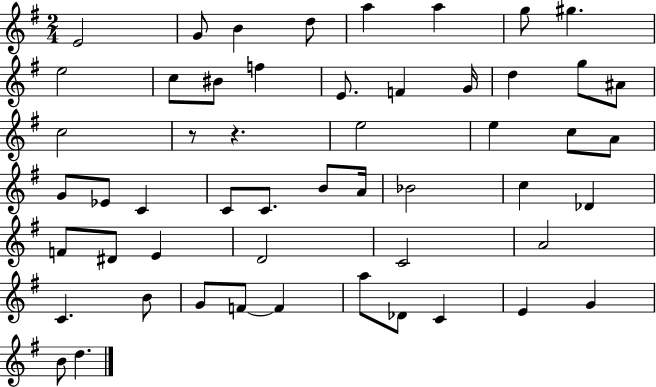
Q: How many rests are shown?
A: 2